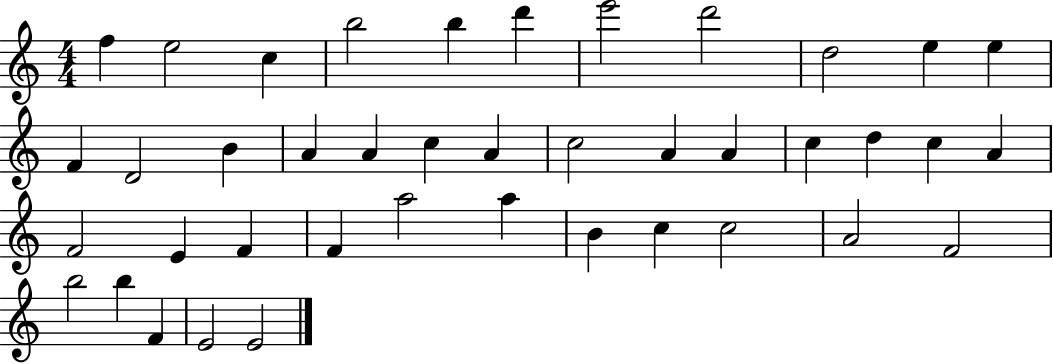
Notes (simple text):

F5/q E5/h C5/q B5/h B5/q D6/q E6/h D6/h D5/h E5/q E5/q F4/q D4/h B4/q A4/q A4/q C5/q A4/q C5/h A4/q A4/q C5/q D5/q C5/q A4/q F4/h E4/q F4/q F4/q A5/h A5/q B4/q C5/q C5/h A4/h F4/h B5/h B5/q F4/q E4/h E4/h